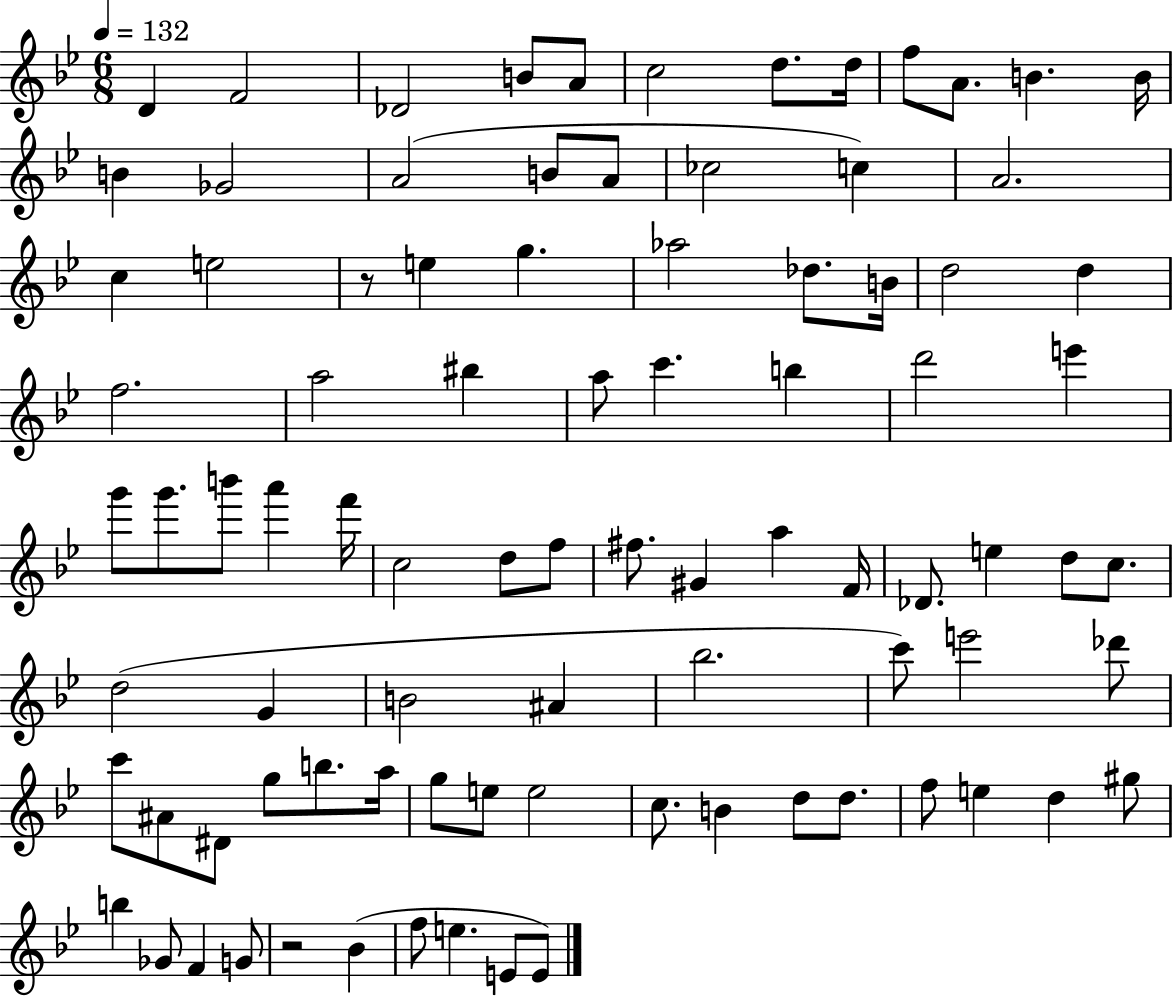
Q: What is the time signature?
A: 6/8